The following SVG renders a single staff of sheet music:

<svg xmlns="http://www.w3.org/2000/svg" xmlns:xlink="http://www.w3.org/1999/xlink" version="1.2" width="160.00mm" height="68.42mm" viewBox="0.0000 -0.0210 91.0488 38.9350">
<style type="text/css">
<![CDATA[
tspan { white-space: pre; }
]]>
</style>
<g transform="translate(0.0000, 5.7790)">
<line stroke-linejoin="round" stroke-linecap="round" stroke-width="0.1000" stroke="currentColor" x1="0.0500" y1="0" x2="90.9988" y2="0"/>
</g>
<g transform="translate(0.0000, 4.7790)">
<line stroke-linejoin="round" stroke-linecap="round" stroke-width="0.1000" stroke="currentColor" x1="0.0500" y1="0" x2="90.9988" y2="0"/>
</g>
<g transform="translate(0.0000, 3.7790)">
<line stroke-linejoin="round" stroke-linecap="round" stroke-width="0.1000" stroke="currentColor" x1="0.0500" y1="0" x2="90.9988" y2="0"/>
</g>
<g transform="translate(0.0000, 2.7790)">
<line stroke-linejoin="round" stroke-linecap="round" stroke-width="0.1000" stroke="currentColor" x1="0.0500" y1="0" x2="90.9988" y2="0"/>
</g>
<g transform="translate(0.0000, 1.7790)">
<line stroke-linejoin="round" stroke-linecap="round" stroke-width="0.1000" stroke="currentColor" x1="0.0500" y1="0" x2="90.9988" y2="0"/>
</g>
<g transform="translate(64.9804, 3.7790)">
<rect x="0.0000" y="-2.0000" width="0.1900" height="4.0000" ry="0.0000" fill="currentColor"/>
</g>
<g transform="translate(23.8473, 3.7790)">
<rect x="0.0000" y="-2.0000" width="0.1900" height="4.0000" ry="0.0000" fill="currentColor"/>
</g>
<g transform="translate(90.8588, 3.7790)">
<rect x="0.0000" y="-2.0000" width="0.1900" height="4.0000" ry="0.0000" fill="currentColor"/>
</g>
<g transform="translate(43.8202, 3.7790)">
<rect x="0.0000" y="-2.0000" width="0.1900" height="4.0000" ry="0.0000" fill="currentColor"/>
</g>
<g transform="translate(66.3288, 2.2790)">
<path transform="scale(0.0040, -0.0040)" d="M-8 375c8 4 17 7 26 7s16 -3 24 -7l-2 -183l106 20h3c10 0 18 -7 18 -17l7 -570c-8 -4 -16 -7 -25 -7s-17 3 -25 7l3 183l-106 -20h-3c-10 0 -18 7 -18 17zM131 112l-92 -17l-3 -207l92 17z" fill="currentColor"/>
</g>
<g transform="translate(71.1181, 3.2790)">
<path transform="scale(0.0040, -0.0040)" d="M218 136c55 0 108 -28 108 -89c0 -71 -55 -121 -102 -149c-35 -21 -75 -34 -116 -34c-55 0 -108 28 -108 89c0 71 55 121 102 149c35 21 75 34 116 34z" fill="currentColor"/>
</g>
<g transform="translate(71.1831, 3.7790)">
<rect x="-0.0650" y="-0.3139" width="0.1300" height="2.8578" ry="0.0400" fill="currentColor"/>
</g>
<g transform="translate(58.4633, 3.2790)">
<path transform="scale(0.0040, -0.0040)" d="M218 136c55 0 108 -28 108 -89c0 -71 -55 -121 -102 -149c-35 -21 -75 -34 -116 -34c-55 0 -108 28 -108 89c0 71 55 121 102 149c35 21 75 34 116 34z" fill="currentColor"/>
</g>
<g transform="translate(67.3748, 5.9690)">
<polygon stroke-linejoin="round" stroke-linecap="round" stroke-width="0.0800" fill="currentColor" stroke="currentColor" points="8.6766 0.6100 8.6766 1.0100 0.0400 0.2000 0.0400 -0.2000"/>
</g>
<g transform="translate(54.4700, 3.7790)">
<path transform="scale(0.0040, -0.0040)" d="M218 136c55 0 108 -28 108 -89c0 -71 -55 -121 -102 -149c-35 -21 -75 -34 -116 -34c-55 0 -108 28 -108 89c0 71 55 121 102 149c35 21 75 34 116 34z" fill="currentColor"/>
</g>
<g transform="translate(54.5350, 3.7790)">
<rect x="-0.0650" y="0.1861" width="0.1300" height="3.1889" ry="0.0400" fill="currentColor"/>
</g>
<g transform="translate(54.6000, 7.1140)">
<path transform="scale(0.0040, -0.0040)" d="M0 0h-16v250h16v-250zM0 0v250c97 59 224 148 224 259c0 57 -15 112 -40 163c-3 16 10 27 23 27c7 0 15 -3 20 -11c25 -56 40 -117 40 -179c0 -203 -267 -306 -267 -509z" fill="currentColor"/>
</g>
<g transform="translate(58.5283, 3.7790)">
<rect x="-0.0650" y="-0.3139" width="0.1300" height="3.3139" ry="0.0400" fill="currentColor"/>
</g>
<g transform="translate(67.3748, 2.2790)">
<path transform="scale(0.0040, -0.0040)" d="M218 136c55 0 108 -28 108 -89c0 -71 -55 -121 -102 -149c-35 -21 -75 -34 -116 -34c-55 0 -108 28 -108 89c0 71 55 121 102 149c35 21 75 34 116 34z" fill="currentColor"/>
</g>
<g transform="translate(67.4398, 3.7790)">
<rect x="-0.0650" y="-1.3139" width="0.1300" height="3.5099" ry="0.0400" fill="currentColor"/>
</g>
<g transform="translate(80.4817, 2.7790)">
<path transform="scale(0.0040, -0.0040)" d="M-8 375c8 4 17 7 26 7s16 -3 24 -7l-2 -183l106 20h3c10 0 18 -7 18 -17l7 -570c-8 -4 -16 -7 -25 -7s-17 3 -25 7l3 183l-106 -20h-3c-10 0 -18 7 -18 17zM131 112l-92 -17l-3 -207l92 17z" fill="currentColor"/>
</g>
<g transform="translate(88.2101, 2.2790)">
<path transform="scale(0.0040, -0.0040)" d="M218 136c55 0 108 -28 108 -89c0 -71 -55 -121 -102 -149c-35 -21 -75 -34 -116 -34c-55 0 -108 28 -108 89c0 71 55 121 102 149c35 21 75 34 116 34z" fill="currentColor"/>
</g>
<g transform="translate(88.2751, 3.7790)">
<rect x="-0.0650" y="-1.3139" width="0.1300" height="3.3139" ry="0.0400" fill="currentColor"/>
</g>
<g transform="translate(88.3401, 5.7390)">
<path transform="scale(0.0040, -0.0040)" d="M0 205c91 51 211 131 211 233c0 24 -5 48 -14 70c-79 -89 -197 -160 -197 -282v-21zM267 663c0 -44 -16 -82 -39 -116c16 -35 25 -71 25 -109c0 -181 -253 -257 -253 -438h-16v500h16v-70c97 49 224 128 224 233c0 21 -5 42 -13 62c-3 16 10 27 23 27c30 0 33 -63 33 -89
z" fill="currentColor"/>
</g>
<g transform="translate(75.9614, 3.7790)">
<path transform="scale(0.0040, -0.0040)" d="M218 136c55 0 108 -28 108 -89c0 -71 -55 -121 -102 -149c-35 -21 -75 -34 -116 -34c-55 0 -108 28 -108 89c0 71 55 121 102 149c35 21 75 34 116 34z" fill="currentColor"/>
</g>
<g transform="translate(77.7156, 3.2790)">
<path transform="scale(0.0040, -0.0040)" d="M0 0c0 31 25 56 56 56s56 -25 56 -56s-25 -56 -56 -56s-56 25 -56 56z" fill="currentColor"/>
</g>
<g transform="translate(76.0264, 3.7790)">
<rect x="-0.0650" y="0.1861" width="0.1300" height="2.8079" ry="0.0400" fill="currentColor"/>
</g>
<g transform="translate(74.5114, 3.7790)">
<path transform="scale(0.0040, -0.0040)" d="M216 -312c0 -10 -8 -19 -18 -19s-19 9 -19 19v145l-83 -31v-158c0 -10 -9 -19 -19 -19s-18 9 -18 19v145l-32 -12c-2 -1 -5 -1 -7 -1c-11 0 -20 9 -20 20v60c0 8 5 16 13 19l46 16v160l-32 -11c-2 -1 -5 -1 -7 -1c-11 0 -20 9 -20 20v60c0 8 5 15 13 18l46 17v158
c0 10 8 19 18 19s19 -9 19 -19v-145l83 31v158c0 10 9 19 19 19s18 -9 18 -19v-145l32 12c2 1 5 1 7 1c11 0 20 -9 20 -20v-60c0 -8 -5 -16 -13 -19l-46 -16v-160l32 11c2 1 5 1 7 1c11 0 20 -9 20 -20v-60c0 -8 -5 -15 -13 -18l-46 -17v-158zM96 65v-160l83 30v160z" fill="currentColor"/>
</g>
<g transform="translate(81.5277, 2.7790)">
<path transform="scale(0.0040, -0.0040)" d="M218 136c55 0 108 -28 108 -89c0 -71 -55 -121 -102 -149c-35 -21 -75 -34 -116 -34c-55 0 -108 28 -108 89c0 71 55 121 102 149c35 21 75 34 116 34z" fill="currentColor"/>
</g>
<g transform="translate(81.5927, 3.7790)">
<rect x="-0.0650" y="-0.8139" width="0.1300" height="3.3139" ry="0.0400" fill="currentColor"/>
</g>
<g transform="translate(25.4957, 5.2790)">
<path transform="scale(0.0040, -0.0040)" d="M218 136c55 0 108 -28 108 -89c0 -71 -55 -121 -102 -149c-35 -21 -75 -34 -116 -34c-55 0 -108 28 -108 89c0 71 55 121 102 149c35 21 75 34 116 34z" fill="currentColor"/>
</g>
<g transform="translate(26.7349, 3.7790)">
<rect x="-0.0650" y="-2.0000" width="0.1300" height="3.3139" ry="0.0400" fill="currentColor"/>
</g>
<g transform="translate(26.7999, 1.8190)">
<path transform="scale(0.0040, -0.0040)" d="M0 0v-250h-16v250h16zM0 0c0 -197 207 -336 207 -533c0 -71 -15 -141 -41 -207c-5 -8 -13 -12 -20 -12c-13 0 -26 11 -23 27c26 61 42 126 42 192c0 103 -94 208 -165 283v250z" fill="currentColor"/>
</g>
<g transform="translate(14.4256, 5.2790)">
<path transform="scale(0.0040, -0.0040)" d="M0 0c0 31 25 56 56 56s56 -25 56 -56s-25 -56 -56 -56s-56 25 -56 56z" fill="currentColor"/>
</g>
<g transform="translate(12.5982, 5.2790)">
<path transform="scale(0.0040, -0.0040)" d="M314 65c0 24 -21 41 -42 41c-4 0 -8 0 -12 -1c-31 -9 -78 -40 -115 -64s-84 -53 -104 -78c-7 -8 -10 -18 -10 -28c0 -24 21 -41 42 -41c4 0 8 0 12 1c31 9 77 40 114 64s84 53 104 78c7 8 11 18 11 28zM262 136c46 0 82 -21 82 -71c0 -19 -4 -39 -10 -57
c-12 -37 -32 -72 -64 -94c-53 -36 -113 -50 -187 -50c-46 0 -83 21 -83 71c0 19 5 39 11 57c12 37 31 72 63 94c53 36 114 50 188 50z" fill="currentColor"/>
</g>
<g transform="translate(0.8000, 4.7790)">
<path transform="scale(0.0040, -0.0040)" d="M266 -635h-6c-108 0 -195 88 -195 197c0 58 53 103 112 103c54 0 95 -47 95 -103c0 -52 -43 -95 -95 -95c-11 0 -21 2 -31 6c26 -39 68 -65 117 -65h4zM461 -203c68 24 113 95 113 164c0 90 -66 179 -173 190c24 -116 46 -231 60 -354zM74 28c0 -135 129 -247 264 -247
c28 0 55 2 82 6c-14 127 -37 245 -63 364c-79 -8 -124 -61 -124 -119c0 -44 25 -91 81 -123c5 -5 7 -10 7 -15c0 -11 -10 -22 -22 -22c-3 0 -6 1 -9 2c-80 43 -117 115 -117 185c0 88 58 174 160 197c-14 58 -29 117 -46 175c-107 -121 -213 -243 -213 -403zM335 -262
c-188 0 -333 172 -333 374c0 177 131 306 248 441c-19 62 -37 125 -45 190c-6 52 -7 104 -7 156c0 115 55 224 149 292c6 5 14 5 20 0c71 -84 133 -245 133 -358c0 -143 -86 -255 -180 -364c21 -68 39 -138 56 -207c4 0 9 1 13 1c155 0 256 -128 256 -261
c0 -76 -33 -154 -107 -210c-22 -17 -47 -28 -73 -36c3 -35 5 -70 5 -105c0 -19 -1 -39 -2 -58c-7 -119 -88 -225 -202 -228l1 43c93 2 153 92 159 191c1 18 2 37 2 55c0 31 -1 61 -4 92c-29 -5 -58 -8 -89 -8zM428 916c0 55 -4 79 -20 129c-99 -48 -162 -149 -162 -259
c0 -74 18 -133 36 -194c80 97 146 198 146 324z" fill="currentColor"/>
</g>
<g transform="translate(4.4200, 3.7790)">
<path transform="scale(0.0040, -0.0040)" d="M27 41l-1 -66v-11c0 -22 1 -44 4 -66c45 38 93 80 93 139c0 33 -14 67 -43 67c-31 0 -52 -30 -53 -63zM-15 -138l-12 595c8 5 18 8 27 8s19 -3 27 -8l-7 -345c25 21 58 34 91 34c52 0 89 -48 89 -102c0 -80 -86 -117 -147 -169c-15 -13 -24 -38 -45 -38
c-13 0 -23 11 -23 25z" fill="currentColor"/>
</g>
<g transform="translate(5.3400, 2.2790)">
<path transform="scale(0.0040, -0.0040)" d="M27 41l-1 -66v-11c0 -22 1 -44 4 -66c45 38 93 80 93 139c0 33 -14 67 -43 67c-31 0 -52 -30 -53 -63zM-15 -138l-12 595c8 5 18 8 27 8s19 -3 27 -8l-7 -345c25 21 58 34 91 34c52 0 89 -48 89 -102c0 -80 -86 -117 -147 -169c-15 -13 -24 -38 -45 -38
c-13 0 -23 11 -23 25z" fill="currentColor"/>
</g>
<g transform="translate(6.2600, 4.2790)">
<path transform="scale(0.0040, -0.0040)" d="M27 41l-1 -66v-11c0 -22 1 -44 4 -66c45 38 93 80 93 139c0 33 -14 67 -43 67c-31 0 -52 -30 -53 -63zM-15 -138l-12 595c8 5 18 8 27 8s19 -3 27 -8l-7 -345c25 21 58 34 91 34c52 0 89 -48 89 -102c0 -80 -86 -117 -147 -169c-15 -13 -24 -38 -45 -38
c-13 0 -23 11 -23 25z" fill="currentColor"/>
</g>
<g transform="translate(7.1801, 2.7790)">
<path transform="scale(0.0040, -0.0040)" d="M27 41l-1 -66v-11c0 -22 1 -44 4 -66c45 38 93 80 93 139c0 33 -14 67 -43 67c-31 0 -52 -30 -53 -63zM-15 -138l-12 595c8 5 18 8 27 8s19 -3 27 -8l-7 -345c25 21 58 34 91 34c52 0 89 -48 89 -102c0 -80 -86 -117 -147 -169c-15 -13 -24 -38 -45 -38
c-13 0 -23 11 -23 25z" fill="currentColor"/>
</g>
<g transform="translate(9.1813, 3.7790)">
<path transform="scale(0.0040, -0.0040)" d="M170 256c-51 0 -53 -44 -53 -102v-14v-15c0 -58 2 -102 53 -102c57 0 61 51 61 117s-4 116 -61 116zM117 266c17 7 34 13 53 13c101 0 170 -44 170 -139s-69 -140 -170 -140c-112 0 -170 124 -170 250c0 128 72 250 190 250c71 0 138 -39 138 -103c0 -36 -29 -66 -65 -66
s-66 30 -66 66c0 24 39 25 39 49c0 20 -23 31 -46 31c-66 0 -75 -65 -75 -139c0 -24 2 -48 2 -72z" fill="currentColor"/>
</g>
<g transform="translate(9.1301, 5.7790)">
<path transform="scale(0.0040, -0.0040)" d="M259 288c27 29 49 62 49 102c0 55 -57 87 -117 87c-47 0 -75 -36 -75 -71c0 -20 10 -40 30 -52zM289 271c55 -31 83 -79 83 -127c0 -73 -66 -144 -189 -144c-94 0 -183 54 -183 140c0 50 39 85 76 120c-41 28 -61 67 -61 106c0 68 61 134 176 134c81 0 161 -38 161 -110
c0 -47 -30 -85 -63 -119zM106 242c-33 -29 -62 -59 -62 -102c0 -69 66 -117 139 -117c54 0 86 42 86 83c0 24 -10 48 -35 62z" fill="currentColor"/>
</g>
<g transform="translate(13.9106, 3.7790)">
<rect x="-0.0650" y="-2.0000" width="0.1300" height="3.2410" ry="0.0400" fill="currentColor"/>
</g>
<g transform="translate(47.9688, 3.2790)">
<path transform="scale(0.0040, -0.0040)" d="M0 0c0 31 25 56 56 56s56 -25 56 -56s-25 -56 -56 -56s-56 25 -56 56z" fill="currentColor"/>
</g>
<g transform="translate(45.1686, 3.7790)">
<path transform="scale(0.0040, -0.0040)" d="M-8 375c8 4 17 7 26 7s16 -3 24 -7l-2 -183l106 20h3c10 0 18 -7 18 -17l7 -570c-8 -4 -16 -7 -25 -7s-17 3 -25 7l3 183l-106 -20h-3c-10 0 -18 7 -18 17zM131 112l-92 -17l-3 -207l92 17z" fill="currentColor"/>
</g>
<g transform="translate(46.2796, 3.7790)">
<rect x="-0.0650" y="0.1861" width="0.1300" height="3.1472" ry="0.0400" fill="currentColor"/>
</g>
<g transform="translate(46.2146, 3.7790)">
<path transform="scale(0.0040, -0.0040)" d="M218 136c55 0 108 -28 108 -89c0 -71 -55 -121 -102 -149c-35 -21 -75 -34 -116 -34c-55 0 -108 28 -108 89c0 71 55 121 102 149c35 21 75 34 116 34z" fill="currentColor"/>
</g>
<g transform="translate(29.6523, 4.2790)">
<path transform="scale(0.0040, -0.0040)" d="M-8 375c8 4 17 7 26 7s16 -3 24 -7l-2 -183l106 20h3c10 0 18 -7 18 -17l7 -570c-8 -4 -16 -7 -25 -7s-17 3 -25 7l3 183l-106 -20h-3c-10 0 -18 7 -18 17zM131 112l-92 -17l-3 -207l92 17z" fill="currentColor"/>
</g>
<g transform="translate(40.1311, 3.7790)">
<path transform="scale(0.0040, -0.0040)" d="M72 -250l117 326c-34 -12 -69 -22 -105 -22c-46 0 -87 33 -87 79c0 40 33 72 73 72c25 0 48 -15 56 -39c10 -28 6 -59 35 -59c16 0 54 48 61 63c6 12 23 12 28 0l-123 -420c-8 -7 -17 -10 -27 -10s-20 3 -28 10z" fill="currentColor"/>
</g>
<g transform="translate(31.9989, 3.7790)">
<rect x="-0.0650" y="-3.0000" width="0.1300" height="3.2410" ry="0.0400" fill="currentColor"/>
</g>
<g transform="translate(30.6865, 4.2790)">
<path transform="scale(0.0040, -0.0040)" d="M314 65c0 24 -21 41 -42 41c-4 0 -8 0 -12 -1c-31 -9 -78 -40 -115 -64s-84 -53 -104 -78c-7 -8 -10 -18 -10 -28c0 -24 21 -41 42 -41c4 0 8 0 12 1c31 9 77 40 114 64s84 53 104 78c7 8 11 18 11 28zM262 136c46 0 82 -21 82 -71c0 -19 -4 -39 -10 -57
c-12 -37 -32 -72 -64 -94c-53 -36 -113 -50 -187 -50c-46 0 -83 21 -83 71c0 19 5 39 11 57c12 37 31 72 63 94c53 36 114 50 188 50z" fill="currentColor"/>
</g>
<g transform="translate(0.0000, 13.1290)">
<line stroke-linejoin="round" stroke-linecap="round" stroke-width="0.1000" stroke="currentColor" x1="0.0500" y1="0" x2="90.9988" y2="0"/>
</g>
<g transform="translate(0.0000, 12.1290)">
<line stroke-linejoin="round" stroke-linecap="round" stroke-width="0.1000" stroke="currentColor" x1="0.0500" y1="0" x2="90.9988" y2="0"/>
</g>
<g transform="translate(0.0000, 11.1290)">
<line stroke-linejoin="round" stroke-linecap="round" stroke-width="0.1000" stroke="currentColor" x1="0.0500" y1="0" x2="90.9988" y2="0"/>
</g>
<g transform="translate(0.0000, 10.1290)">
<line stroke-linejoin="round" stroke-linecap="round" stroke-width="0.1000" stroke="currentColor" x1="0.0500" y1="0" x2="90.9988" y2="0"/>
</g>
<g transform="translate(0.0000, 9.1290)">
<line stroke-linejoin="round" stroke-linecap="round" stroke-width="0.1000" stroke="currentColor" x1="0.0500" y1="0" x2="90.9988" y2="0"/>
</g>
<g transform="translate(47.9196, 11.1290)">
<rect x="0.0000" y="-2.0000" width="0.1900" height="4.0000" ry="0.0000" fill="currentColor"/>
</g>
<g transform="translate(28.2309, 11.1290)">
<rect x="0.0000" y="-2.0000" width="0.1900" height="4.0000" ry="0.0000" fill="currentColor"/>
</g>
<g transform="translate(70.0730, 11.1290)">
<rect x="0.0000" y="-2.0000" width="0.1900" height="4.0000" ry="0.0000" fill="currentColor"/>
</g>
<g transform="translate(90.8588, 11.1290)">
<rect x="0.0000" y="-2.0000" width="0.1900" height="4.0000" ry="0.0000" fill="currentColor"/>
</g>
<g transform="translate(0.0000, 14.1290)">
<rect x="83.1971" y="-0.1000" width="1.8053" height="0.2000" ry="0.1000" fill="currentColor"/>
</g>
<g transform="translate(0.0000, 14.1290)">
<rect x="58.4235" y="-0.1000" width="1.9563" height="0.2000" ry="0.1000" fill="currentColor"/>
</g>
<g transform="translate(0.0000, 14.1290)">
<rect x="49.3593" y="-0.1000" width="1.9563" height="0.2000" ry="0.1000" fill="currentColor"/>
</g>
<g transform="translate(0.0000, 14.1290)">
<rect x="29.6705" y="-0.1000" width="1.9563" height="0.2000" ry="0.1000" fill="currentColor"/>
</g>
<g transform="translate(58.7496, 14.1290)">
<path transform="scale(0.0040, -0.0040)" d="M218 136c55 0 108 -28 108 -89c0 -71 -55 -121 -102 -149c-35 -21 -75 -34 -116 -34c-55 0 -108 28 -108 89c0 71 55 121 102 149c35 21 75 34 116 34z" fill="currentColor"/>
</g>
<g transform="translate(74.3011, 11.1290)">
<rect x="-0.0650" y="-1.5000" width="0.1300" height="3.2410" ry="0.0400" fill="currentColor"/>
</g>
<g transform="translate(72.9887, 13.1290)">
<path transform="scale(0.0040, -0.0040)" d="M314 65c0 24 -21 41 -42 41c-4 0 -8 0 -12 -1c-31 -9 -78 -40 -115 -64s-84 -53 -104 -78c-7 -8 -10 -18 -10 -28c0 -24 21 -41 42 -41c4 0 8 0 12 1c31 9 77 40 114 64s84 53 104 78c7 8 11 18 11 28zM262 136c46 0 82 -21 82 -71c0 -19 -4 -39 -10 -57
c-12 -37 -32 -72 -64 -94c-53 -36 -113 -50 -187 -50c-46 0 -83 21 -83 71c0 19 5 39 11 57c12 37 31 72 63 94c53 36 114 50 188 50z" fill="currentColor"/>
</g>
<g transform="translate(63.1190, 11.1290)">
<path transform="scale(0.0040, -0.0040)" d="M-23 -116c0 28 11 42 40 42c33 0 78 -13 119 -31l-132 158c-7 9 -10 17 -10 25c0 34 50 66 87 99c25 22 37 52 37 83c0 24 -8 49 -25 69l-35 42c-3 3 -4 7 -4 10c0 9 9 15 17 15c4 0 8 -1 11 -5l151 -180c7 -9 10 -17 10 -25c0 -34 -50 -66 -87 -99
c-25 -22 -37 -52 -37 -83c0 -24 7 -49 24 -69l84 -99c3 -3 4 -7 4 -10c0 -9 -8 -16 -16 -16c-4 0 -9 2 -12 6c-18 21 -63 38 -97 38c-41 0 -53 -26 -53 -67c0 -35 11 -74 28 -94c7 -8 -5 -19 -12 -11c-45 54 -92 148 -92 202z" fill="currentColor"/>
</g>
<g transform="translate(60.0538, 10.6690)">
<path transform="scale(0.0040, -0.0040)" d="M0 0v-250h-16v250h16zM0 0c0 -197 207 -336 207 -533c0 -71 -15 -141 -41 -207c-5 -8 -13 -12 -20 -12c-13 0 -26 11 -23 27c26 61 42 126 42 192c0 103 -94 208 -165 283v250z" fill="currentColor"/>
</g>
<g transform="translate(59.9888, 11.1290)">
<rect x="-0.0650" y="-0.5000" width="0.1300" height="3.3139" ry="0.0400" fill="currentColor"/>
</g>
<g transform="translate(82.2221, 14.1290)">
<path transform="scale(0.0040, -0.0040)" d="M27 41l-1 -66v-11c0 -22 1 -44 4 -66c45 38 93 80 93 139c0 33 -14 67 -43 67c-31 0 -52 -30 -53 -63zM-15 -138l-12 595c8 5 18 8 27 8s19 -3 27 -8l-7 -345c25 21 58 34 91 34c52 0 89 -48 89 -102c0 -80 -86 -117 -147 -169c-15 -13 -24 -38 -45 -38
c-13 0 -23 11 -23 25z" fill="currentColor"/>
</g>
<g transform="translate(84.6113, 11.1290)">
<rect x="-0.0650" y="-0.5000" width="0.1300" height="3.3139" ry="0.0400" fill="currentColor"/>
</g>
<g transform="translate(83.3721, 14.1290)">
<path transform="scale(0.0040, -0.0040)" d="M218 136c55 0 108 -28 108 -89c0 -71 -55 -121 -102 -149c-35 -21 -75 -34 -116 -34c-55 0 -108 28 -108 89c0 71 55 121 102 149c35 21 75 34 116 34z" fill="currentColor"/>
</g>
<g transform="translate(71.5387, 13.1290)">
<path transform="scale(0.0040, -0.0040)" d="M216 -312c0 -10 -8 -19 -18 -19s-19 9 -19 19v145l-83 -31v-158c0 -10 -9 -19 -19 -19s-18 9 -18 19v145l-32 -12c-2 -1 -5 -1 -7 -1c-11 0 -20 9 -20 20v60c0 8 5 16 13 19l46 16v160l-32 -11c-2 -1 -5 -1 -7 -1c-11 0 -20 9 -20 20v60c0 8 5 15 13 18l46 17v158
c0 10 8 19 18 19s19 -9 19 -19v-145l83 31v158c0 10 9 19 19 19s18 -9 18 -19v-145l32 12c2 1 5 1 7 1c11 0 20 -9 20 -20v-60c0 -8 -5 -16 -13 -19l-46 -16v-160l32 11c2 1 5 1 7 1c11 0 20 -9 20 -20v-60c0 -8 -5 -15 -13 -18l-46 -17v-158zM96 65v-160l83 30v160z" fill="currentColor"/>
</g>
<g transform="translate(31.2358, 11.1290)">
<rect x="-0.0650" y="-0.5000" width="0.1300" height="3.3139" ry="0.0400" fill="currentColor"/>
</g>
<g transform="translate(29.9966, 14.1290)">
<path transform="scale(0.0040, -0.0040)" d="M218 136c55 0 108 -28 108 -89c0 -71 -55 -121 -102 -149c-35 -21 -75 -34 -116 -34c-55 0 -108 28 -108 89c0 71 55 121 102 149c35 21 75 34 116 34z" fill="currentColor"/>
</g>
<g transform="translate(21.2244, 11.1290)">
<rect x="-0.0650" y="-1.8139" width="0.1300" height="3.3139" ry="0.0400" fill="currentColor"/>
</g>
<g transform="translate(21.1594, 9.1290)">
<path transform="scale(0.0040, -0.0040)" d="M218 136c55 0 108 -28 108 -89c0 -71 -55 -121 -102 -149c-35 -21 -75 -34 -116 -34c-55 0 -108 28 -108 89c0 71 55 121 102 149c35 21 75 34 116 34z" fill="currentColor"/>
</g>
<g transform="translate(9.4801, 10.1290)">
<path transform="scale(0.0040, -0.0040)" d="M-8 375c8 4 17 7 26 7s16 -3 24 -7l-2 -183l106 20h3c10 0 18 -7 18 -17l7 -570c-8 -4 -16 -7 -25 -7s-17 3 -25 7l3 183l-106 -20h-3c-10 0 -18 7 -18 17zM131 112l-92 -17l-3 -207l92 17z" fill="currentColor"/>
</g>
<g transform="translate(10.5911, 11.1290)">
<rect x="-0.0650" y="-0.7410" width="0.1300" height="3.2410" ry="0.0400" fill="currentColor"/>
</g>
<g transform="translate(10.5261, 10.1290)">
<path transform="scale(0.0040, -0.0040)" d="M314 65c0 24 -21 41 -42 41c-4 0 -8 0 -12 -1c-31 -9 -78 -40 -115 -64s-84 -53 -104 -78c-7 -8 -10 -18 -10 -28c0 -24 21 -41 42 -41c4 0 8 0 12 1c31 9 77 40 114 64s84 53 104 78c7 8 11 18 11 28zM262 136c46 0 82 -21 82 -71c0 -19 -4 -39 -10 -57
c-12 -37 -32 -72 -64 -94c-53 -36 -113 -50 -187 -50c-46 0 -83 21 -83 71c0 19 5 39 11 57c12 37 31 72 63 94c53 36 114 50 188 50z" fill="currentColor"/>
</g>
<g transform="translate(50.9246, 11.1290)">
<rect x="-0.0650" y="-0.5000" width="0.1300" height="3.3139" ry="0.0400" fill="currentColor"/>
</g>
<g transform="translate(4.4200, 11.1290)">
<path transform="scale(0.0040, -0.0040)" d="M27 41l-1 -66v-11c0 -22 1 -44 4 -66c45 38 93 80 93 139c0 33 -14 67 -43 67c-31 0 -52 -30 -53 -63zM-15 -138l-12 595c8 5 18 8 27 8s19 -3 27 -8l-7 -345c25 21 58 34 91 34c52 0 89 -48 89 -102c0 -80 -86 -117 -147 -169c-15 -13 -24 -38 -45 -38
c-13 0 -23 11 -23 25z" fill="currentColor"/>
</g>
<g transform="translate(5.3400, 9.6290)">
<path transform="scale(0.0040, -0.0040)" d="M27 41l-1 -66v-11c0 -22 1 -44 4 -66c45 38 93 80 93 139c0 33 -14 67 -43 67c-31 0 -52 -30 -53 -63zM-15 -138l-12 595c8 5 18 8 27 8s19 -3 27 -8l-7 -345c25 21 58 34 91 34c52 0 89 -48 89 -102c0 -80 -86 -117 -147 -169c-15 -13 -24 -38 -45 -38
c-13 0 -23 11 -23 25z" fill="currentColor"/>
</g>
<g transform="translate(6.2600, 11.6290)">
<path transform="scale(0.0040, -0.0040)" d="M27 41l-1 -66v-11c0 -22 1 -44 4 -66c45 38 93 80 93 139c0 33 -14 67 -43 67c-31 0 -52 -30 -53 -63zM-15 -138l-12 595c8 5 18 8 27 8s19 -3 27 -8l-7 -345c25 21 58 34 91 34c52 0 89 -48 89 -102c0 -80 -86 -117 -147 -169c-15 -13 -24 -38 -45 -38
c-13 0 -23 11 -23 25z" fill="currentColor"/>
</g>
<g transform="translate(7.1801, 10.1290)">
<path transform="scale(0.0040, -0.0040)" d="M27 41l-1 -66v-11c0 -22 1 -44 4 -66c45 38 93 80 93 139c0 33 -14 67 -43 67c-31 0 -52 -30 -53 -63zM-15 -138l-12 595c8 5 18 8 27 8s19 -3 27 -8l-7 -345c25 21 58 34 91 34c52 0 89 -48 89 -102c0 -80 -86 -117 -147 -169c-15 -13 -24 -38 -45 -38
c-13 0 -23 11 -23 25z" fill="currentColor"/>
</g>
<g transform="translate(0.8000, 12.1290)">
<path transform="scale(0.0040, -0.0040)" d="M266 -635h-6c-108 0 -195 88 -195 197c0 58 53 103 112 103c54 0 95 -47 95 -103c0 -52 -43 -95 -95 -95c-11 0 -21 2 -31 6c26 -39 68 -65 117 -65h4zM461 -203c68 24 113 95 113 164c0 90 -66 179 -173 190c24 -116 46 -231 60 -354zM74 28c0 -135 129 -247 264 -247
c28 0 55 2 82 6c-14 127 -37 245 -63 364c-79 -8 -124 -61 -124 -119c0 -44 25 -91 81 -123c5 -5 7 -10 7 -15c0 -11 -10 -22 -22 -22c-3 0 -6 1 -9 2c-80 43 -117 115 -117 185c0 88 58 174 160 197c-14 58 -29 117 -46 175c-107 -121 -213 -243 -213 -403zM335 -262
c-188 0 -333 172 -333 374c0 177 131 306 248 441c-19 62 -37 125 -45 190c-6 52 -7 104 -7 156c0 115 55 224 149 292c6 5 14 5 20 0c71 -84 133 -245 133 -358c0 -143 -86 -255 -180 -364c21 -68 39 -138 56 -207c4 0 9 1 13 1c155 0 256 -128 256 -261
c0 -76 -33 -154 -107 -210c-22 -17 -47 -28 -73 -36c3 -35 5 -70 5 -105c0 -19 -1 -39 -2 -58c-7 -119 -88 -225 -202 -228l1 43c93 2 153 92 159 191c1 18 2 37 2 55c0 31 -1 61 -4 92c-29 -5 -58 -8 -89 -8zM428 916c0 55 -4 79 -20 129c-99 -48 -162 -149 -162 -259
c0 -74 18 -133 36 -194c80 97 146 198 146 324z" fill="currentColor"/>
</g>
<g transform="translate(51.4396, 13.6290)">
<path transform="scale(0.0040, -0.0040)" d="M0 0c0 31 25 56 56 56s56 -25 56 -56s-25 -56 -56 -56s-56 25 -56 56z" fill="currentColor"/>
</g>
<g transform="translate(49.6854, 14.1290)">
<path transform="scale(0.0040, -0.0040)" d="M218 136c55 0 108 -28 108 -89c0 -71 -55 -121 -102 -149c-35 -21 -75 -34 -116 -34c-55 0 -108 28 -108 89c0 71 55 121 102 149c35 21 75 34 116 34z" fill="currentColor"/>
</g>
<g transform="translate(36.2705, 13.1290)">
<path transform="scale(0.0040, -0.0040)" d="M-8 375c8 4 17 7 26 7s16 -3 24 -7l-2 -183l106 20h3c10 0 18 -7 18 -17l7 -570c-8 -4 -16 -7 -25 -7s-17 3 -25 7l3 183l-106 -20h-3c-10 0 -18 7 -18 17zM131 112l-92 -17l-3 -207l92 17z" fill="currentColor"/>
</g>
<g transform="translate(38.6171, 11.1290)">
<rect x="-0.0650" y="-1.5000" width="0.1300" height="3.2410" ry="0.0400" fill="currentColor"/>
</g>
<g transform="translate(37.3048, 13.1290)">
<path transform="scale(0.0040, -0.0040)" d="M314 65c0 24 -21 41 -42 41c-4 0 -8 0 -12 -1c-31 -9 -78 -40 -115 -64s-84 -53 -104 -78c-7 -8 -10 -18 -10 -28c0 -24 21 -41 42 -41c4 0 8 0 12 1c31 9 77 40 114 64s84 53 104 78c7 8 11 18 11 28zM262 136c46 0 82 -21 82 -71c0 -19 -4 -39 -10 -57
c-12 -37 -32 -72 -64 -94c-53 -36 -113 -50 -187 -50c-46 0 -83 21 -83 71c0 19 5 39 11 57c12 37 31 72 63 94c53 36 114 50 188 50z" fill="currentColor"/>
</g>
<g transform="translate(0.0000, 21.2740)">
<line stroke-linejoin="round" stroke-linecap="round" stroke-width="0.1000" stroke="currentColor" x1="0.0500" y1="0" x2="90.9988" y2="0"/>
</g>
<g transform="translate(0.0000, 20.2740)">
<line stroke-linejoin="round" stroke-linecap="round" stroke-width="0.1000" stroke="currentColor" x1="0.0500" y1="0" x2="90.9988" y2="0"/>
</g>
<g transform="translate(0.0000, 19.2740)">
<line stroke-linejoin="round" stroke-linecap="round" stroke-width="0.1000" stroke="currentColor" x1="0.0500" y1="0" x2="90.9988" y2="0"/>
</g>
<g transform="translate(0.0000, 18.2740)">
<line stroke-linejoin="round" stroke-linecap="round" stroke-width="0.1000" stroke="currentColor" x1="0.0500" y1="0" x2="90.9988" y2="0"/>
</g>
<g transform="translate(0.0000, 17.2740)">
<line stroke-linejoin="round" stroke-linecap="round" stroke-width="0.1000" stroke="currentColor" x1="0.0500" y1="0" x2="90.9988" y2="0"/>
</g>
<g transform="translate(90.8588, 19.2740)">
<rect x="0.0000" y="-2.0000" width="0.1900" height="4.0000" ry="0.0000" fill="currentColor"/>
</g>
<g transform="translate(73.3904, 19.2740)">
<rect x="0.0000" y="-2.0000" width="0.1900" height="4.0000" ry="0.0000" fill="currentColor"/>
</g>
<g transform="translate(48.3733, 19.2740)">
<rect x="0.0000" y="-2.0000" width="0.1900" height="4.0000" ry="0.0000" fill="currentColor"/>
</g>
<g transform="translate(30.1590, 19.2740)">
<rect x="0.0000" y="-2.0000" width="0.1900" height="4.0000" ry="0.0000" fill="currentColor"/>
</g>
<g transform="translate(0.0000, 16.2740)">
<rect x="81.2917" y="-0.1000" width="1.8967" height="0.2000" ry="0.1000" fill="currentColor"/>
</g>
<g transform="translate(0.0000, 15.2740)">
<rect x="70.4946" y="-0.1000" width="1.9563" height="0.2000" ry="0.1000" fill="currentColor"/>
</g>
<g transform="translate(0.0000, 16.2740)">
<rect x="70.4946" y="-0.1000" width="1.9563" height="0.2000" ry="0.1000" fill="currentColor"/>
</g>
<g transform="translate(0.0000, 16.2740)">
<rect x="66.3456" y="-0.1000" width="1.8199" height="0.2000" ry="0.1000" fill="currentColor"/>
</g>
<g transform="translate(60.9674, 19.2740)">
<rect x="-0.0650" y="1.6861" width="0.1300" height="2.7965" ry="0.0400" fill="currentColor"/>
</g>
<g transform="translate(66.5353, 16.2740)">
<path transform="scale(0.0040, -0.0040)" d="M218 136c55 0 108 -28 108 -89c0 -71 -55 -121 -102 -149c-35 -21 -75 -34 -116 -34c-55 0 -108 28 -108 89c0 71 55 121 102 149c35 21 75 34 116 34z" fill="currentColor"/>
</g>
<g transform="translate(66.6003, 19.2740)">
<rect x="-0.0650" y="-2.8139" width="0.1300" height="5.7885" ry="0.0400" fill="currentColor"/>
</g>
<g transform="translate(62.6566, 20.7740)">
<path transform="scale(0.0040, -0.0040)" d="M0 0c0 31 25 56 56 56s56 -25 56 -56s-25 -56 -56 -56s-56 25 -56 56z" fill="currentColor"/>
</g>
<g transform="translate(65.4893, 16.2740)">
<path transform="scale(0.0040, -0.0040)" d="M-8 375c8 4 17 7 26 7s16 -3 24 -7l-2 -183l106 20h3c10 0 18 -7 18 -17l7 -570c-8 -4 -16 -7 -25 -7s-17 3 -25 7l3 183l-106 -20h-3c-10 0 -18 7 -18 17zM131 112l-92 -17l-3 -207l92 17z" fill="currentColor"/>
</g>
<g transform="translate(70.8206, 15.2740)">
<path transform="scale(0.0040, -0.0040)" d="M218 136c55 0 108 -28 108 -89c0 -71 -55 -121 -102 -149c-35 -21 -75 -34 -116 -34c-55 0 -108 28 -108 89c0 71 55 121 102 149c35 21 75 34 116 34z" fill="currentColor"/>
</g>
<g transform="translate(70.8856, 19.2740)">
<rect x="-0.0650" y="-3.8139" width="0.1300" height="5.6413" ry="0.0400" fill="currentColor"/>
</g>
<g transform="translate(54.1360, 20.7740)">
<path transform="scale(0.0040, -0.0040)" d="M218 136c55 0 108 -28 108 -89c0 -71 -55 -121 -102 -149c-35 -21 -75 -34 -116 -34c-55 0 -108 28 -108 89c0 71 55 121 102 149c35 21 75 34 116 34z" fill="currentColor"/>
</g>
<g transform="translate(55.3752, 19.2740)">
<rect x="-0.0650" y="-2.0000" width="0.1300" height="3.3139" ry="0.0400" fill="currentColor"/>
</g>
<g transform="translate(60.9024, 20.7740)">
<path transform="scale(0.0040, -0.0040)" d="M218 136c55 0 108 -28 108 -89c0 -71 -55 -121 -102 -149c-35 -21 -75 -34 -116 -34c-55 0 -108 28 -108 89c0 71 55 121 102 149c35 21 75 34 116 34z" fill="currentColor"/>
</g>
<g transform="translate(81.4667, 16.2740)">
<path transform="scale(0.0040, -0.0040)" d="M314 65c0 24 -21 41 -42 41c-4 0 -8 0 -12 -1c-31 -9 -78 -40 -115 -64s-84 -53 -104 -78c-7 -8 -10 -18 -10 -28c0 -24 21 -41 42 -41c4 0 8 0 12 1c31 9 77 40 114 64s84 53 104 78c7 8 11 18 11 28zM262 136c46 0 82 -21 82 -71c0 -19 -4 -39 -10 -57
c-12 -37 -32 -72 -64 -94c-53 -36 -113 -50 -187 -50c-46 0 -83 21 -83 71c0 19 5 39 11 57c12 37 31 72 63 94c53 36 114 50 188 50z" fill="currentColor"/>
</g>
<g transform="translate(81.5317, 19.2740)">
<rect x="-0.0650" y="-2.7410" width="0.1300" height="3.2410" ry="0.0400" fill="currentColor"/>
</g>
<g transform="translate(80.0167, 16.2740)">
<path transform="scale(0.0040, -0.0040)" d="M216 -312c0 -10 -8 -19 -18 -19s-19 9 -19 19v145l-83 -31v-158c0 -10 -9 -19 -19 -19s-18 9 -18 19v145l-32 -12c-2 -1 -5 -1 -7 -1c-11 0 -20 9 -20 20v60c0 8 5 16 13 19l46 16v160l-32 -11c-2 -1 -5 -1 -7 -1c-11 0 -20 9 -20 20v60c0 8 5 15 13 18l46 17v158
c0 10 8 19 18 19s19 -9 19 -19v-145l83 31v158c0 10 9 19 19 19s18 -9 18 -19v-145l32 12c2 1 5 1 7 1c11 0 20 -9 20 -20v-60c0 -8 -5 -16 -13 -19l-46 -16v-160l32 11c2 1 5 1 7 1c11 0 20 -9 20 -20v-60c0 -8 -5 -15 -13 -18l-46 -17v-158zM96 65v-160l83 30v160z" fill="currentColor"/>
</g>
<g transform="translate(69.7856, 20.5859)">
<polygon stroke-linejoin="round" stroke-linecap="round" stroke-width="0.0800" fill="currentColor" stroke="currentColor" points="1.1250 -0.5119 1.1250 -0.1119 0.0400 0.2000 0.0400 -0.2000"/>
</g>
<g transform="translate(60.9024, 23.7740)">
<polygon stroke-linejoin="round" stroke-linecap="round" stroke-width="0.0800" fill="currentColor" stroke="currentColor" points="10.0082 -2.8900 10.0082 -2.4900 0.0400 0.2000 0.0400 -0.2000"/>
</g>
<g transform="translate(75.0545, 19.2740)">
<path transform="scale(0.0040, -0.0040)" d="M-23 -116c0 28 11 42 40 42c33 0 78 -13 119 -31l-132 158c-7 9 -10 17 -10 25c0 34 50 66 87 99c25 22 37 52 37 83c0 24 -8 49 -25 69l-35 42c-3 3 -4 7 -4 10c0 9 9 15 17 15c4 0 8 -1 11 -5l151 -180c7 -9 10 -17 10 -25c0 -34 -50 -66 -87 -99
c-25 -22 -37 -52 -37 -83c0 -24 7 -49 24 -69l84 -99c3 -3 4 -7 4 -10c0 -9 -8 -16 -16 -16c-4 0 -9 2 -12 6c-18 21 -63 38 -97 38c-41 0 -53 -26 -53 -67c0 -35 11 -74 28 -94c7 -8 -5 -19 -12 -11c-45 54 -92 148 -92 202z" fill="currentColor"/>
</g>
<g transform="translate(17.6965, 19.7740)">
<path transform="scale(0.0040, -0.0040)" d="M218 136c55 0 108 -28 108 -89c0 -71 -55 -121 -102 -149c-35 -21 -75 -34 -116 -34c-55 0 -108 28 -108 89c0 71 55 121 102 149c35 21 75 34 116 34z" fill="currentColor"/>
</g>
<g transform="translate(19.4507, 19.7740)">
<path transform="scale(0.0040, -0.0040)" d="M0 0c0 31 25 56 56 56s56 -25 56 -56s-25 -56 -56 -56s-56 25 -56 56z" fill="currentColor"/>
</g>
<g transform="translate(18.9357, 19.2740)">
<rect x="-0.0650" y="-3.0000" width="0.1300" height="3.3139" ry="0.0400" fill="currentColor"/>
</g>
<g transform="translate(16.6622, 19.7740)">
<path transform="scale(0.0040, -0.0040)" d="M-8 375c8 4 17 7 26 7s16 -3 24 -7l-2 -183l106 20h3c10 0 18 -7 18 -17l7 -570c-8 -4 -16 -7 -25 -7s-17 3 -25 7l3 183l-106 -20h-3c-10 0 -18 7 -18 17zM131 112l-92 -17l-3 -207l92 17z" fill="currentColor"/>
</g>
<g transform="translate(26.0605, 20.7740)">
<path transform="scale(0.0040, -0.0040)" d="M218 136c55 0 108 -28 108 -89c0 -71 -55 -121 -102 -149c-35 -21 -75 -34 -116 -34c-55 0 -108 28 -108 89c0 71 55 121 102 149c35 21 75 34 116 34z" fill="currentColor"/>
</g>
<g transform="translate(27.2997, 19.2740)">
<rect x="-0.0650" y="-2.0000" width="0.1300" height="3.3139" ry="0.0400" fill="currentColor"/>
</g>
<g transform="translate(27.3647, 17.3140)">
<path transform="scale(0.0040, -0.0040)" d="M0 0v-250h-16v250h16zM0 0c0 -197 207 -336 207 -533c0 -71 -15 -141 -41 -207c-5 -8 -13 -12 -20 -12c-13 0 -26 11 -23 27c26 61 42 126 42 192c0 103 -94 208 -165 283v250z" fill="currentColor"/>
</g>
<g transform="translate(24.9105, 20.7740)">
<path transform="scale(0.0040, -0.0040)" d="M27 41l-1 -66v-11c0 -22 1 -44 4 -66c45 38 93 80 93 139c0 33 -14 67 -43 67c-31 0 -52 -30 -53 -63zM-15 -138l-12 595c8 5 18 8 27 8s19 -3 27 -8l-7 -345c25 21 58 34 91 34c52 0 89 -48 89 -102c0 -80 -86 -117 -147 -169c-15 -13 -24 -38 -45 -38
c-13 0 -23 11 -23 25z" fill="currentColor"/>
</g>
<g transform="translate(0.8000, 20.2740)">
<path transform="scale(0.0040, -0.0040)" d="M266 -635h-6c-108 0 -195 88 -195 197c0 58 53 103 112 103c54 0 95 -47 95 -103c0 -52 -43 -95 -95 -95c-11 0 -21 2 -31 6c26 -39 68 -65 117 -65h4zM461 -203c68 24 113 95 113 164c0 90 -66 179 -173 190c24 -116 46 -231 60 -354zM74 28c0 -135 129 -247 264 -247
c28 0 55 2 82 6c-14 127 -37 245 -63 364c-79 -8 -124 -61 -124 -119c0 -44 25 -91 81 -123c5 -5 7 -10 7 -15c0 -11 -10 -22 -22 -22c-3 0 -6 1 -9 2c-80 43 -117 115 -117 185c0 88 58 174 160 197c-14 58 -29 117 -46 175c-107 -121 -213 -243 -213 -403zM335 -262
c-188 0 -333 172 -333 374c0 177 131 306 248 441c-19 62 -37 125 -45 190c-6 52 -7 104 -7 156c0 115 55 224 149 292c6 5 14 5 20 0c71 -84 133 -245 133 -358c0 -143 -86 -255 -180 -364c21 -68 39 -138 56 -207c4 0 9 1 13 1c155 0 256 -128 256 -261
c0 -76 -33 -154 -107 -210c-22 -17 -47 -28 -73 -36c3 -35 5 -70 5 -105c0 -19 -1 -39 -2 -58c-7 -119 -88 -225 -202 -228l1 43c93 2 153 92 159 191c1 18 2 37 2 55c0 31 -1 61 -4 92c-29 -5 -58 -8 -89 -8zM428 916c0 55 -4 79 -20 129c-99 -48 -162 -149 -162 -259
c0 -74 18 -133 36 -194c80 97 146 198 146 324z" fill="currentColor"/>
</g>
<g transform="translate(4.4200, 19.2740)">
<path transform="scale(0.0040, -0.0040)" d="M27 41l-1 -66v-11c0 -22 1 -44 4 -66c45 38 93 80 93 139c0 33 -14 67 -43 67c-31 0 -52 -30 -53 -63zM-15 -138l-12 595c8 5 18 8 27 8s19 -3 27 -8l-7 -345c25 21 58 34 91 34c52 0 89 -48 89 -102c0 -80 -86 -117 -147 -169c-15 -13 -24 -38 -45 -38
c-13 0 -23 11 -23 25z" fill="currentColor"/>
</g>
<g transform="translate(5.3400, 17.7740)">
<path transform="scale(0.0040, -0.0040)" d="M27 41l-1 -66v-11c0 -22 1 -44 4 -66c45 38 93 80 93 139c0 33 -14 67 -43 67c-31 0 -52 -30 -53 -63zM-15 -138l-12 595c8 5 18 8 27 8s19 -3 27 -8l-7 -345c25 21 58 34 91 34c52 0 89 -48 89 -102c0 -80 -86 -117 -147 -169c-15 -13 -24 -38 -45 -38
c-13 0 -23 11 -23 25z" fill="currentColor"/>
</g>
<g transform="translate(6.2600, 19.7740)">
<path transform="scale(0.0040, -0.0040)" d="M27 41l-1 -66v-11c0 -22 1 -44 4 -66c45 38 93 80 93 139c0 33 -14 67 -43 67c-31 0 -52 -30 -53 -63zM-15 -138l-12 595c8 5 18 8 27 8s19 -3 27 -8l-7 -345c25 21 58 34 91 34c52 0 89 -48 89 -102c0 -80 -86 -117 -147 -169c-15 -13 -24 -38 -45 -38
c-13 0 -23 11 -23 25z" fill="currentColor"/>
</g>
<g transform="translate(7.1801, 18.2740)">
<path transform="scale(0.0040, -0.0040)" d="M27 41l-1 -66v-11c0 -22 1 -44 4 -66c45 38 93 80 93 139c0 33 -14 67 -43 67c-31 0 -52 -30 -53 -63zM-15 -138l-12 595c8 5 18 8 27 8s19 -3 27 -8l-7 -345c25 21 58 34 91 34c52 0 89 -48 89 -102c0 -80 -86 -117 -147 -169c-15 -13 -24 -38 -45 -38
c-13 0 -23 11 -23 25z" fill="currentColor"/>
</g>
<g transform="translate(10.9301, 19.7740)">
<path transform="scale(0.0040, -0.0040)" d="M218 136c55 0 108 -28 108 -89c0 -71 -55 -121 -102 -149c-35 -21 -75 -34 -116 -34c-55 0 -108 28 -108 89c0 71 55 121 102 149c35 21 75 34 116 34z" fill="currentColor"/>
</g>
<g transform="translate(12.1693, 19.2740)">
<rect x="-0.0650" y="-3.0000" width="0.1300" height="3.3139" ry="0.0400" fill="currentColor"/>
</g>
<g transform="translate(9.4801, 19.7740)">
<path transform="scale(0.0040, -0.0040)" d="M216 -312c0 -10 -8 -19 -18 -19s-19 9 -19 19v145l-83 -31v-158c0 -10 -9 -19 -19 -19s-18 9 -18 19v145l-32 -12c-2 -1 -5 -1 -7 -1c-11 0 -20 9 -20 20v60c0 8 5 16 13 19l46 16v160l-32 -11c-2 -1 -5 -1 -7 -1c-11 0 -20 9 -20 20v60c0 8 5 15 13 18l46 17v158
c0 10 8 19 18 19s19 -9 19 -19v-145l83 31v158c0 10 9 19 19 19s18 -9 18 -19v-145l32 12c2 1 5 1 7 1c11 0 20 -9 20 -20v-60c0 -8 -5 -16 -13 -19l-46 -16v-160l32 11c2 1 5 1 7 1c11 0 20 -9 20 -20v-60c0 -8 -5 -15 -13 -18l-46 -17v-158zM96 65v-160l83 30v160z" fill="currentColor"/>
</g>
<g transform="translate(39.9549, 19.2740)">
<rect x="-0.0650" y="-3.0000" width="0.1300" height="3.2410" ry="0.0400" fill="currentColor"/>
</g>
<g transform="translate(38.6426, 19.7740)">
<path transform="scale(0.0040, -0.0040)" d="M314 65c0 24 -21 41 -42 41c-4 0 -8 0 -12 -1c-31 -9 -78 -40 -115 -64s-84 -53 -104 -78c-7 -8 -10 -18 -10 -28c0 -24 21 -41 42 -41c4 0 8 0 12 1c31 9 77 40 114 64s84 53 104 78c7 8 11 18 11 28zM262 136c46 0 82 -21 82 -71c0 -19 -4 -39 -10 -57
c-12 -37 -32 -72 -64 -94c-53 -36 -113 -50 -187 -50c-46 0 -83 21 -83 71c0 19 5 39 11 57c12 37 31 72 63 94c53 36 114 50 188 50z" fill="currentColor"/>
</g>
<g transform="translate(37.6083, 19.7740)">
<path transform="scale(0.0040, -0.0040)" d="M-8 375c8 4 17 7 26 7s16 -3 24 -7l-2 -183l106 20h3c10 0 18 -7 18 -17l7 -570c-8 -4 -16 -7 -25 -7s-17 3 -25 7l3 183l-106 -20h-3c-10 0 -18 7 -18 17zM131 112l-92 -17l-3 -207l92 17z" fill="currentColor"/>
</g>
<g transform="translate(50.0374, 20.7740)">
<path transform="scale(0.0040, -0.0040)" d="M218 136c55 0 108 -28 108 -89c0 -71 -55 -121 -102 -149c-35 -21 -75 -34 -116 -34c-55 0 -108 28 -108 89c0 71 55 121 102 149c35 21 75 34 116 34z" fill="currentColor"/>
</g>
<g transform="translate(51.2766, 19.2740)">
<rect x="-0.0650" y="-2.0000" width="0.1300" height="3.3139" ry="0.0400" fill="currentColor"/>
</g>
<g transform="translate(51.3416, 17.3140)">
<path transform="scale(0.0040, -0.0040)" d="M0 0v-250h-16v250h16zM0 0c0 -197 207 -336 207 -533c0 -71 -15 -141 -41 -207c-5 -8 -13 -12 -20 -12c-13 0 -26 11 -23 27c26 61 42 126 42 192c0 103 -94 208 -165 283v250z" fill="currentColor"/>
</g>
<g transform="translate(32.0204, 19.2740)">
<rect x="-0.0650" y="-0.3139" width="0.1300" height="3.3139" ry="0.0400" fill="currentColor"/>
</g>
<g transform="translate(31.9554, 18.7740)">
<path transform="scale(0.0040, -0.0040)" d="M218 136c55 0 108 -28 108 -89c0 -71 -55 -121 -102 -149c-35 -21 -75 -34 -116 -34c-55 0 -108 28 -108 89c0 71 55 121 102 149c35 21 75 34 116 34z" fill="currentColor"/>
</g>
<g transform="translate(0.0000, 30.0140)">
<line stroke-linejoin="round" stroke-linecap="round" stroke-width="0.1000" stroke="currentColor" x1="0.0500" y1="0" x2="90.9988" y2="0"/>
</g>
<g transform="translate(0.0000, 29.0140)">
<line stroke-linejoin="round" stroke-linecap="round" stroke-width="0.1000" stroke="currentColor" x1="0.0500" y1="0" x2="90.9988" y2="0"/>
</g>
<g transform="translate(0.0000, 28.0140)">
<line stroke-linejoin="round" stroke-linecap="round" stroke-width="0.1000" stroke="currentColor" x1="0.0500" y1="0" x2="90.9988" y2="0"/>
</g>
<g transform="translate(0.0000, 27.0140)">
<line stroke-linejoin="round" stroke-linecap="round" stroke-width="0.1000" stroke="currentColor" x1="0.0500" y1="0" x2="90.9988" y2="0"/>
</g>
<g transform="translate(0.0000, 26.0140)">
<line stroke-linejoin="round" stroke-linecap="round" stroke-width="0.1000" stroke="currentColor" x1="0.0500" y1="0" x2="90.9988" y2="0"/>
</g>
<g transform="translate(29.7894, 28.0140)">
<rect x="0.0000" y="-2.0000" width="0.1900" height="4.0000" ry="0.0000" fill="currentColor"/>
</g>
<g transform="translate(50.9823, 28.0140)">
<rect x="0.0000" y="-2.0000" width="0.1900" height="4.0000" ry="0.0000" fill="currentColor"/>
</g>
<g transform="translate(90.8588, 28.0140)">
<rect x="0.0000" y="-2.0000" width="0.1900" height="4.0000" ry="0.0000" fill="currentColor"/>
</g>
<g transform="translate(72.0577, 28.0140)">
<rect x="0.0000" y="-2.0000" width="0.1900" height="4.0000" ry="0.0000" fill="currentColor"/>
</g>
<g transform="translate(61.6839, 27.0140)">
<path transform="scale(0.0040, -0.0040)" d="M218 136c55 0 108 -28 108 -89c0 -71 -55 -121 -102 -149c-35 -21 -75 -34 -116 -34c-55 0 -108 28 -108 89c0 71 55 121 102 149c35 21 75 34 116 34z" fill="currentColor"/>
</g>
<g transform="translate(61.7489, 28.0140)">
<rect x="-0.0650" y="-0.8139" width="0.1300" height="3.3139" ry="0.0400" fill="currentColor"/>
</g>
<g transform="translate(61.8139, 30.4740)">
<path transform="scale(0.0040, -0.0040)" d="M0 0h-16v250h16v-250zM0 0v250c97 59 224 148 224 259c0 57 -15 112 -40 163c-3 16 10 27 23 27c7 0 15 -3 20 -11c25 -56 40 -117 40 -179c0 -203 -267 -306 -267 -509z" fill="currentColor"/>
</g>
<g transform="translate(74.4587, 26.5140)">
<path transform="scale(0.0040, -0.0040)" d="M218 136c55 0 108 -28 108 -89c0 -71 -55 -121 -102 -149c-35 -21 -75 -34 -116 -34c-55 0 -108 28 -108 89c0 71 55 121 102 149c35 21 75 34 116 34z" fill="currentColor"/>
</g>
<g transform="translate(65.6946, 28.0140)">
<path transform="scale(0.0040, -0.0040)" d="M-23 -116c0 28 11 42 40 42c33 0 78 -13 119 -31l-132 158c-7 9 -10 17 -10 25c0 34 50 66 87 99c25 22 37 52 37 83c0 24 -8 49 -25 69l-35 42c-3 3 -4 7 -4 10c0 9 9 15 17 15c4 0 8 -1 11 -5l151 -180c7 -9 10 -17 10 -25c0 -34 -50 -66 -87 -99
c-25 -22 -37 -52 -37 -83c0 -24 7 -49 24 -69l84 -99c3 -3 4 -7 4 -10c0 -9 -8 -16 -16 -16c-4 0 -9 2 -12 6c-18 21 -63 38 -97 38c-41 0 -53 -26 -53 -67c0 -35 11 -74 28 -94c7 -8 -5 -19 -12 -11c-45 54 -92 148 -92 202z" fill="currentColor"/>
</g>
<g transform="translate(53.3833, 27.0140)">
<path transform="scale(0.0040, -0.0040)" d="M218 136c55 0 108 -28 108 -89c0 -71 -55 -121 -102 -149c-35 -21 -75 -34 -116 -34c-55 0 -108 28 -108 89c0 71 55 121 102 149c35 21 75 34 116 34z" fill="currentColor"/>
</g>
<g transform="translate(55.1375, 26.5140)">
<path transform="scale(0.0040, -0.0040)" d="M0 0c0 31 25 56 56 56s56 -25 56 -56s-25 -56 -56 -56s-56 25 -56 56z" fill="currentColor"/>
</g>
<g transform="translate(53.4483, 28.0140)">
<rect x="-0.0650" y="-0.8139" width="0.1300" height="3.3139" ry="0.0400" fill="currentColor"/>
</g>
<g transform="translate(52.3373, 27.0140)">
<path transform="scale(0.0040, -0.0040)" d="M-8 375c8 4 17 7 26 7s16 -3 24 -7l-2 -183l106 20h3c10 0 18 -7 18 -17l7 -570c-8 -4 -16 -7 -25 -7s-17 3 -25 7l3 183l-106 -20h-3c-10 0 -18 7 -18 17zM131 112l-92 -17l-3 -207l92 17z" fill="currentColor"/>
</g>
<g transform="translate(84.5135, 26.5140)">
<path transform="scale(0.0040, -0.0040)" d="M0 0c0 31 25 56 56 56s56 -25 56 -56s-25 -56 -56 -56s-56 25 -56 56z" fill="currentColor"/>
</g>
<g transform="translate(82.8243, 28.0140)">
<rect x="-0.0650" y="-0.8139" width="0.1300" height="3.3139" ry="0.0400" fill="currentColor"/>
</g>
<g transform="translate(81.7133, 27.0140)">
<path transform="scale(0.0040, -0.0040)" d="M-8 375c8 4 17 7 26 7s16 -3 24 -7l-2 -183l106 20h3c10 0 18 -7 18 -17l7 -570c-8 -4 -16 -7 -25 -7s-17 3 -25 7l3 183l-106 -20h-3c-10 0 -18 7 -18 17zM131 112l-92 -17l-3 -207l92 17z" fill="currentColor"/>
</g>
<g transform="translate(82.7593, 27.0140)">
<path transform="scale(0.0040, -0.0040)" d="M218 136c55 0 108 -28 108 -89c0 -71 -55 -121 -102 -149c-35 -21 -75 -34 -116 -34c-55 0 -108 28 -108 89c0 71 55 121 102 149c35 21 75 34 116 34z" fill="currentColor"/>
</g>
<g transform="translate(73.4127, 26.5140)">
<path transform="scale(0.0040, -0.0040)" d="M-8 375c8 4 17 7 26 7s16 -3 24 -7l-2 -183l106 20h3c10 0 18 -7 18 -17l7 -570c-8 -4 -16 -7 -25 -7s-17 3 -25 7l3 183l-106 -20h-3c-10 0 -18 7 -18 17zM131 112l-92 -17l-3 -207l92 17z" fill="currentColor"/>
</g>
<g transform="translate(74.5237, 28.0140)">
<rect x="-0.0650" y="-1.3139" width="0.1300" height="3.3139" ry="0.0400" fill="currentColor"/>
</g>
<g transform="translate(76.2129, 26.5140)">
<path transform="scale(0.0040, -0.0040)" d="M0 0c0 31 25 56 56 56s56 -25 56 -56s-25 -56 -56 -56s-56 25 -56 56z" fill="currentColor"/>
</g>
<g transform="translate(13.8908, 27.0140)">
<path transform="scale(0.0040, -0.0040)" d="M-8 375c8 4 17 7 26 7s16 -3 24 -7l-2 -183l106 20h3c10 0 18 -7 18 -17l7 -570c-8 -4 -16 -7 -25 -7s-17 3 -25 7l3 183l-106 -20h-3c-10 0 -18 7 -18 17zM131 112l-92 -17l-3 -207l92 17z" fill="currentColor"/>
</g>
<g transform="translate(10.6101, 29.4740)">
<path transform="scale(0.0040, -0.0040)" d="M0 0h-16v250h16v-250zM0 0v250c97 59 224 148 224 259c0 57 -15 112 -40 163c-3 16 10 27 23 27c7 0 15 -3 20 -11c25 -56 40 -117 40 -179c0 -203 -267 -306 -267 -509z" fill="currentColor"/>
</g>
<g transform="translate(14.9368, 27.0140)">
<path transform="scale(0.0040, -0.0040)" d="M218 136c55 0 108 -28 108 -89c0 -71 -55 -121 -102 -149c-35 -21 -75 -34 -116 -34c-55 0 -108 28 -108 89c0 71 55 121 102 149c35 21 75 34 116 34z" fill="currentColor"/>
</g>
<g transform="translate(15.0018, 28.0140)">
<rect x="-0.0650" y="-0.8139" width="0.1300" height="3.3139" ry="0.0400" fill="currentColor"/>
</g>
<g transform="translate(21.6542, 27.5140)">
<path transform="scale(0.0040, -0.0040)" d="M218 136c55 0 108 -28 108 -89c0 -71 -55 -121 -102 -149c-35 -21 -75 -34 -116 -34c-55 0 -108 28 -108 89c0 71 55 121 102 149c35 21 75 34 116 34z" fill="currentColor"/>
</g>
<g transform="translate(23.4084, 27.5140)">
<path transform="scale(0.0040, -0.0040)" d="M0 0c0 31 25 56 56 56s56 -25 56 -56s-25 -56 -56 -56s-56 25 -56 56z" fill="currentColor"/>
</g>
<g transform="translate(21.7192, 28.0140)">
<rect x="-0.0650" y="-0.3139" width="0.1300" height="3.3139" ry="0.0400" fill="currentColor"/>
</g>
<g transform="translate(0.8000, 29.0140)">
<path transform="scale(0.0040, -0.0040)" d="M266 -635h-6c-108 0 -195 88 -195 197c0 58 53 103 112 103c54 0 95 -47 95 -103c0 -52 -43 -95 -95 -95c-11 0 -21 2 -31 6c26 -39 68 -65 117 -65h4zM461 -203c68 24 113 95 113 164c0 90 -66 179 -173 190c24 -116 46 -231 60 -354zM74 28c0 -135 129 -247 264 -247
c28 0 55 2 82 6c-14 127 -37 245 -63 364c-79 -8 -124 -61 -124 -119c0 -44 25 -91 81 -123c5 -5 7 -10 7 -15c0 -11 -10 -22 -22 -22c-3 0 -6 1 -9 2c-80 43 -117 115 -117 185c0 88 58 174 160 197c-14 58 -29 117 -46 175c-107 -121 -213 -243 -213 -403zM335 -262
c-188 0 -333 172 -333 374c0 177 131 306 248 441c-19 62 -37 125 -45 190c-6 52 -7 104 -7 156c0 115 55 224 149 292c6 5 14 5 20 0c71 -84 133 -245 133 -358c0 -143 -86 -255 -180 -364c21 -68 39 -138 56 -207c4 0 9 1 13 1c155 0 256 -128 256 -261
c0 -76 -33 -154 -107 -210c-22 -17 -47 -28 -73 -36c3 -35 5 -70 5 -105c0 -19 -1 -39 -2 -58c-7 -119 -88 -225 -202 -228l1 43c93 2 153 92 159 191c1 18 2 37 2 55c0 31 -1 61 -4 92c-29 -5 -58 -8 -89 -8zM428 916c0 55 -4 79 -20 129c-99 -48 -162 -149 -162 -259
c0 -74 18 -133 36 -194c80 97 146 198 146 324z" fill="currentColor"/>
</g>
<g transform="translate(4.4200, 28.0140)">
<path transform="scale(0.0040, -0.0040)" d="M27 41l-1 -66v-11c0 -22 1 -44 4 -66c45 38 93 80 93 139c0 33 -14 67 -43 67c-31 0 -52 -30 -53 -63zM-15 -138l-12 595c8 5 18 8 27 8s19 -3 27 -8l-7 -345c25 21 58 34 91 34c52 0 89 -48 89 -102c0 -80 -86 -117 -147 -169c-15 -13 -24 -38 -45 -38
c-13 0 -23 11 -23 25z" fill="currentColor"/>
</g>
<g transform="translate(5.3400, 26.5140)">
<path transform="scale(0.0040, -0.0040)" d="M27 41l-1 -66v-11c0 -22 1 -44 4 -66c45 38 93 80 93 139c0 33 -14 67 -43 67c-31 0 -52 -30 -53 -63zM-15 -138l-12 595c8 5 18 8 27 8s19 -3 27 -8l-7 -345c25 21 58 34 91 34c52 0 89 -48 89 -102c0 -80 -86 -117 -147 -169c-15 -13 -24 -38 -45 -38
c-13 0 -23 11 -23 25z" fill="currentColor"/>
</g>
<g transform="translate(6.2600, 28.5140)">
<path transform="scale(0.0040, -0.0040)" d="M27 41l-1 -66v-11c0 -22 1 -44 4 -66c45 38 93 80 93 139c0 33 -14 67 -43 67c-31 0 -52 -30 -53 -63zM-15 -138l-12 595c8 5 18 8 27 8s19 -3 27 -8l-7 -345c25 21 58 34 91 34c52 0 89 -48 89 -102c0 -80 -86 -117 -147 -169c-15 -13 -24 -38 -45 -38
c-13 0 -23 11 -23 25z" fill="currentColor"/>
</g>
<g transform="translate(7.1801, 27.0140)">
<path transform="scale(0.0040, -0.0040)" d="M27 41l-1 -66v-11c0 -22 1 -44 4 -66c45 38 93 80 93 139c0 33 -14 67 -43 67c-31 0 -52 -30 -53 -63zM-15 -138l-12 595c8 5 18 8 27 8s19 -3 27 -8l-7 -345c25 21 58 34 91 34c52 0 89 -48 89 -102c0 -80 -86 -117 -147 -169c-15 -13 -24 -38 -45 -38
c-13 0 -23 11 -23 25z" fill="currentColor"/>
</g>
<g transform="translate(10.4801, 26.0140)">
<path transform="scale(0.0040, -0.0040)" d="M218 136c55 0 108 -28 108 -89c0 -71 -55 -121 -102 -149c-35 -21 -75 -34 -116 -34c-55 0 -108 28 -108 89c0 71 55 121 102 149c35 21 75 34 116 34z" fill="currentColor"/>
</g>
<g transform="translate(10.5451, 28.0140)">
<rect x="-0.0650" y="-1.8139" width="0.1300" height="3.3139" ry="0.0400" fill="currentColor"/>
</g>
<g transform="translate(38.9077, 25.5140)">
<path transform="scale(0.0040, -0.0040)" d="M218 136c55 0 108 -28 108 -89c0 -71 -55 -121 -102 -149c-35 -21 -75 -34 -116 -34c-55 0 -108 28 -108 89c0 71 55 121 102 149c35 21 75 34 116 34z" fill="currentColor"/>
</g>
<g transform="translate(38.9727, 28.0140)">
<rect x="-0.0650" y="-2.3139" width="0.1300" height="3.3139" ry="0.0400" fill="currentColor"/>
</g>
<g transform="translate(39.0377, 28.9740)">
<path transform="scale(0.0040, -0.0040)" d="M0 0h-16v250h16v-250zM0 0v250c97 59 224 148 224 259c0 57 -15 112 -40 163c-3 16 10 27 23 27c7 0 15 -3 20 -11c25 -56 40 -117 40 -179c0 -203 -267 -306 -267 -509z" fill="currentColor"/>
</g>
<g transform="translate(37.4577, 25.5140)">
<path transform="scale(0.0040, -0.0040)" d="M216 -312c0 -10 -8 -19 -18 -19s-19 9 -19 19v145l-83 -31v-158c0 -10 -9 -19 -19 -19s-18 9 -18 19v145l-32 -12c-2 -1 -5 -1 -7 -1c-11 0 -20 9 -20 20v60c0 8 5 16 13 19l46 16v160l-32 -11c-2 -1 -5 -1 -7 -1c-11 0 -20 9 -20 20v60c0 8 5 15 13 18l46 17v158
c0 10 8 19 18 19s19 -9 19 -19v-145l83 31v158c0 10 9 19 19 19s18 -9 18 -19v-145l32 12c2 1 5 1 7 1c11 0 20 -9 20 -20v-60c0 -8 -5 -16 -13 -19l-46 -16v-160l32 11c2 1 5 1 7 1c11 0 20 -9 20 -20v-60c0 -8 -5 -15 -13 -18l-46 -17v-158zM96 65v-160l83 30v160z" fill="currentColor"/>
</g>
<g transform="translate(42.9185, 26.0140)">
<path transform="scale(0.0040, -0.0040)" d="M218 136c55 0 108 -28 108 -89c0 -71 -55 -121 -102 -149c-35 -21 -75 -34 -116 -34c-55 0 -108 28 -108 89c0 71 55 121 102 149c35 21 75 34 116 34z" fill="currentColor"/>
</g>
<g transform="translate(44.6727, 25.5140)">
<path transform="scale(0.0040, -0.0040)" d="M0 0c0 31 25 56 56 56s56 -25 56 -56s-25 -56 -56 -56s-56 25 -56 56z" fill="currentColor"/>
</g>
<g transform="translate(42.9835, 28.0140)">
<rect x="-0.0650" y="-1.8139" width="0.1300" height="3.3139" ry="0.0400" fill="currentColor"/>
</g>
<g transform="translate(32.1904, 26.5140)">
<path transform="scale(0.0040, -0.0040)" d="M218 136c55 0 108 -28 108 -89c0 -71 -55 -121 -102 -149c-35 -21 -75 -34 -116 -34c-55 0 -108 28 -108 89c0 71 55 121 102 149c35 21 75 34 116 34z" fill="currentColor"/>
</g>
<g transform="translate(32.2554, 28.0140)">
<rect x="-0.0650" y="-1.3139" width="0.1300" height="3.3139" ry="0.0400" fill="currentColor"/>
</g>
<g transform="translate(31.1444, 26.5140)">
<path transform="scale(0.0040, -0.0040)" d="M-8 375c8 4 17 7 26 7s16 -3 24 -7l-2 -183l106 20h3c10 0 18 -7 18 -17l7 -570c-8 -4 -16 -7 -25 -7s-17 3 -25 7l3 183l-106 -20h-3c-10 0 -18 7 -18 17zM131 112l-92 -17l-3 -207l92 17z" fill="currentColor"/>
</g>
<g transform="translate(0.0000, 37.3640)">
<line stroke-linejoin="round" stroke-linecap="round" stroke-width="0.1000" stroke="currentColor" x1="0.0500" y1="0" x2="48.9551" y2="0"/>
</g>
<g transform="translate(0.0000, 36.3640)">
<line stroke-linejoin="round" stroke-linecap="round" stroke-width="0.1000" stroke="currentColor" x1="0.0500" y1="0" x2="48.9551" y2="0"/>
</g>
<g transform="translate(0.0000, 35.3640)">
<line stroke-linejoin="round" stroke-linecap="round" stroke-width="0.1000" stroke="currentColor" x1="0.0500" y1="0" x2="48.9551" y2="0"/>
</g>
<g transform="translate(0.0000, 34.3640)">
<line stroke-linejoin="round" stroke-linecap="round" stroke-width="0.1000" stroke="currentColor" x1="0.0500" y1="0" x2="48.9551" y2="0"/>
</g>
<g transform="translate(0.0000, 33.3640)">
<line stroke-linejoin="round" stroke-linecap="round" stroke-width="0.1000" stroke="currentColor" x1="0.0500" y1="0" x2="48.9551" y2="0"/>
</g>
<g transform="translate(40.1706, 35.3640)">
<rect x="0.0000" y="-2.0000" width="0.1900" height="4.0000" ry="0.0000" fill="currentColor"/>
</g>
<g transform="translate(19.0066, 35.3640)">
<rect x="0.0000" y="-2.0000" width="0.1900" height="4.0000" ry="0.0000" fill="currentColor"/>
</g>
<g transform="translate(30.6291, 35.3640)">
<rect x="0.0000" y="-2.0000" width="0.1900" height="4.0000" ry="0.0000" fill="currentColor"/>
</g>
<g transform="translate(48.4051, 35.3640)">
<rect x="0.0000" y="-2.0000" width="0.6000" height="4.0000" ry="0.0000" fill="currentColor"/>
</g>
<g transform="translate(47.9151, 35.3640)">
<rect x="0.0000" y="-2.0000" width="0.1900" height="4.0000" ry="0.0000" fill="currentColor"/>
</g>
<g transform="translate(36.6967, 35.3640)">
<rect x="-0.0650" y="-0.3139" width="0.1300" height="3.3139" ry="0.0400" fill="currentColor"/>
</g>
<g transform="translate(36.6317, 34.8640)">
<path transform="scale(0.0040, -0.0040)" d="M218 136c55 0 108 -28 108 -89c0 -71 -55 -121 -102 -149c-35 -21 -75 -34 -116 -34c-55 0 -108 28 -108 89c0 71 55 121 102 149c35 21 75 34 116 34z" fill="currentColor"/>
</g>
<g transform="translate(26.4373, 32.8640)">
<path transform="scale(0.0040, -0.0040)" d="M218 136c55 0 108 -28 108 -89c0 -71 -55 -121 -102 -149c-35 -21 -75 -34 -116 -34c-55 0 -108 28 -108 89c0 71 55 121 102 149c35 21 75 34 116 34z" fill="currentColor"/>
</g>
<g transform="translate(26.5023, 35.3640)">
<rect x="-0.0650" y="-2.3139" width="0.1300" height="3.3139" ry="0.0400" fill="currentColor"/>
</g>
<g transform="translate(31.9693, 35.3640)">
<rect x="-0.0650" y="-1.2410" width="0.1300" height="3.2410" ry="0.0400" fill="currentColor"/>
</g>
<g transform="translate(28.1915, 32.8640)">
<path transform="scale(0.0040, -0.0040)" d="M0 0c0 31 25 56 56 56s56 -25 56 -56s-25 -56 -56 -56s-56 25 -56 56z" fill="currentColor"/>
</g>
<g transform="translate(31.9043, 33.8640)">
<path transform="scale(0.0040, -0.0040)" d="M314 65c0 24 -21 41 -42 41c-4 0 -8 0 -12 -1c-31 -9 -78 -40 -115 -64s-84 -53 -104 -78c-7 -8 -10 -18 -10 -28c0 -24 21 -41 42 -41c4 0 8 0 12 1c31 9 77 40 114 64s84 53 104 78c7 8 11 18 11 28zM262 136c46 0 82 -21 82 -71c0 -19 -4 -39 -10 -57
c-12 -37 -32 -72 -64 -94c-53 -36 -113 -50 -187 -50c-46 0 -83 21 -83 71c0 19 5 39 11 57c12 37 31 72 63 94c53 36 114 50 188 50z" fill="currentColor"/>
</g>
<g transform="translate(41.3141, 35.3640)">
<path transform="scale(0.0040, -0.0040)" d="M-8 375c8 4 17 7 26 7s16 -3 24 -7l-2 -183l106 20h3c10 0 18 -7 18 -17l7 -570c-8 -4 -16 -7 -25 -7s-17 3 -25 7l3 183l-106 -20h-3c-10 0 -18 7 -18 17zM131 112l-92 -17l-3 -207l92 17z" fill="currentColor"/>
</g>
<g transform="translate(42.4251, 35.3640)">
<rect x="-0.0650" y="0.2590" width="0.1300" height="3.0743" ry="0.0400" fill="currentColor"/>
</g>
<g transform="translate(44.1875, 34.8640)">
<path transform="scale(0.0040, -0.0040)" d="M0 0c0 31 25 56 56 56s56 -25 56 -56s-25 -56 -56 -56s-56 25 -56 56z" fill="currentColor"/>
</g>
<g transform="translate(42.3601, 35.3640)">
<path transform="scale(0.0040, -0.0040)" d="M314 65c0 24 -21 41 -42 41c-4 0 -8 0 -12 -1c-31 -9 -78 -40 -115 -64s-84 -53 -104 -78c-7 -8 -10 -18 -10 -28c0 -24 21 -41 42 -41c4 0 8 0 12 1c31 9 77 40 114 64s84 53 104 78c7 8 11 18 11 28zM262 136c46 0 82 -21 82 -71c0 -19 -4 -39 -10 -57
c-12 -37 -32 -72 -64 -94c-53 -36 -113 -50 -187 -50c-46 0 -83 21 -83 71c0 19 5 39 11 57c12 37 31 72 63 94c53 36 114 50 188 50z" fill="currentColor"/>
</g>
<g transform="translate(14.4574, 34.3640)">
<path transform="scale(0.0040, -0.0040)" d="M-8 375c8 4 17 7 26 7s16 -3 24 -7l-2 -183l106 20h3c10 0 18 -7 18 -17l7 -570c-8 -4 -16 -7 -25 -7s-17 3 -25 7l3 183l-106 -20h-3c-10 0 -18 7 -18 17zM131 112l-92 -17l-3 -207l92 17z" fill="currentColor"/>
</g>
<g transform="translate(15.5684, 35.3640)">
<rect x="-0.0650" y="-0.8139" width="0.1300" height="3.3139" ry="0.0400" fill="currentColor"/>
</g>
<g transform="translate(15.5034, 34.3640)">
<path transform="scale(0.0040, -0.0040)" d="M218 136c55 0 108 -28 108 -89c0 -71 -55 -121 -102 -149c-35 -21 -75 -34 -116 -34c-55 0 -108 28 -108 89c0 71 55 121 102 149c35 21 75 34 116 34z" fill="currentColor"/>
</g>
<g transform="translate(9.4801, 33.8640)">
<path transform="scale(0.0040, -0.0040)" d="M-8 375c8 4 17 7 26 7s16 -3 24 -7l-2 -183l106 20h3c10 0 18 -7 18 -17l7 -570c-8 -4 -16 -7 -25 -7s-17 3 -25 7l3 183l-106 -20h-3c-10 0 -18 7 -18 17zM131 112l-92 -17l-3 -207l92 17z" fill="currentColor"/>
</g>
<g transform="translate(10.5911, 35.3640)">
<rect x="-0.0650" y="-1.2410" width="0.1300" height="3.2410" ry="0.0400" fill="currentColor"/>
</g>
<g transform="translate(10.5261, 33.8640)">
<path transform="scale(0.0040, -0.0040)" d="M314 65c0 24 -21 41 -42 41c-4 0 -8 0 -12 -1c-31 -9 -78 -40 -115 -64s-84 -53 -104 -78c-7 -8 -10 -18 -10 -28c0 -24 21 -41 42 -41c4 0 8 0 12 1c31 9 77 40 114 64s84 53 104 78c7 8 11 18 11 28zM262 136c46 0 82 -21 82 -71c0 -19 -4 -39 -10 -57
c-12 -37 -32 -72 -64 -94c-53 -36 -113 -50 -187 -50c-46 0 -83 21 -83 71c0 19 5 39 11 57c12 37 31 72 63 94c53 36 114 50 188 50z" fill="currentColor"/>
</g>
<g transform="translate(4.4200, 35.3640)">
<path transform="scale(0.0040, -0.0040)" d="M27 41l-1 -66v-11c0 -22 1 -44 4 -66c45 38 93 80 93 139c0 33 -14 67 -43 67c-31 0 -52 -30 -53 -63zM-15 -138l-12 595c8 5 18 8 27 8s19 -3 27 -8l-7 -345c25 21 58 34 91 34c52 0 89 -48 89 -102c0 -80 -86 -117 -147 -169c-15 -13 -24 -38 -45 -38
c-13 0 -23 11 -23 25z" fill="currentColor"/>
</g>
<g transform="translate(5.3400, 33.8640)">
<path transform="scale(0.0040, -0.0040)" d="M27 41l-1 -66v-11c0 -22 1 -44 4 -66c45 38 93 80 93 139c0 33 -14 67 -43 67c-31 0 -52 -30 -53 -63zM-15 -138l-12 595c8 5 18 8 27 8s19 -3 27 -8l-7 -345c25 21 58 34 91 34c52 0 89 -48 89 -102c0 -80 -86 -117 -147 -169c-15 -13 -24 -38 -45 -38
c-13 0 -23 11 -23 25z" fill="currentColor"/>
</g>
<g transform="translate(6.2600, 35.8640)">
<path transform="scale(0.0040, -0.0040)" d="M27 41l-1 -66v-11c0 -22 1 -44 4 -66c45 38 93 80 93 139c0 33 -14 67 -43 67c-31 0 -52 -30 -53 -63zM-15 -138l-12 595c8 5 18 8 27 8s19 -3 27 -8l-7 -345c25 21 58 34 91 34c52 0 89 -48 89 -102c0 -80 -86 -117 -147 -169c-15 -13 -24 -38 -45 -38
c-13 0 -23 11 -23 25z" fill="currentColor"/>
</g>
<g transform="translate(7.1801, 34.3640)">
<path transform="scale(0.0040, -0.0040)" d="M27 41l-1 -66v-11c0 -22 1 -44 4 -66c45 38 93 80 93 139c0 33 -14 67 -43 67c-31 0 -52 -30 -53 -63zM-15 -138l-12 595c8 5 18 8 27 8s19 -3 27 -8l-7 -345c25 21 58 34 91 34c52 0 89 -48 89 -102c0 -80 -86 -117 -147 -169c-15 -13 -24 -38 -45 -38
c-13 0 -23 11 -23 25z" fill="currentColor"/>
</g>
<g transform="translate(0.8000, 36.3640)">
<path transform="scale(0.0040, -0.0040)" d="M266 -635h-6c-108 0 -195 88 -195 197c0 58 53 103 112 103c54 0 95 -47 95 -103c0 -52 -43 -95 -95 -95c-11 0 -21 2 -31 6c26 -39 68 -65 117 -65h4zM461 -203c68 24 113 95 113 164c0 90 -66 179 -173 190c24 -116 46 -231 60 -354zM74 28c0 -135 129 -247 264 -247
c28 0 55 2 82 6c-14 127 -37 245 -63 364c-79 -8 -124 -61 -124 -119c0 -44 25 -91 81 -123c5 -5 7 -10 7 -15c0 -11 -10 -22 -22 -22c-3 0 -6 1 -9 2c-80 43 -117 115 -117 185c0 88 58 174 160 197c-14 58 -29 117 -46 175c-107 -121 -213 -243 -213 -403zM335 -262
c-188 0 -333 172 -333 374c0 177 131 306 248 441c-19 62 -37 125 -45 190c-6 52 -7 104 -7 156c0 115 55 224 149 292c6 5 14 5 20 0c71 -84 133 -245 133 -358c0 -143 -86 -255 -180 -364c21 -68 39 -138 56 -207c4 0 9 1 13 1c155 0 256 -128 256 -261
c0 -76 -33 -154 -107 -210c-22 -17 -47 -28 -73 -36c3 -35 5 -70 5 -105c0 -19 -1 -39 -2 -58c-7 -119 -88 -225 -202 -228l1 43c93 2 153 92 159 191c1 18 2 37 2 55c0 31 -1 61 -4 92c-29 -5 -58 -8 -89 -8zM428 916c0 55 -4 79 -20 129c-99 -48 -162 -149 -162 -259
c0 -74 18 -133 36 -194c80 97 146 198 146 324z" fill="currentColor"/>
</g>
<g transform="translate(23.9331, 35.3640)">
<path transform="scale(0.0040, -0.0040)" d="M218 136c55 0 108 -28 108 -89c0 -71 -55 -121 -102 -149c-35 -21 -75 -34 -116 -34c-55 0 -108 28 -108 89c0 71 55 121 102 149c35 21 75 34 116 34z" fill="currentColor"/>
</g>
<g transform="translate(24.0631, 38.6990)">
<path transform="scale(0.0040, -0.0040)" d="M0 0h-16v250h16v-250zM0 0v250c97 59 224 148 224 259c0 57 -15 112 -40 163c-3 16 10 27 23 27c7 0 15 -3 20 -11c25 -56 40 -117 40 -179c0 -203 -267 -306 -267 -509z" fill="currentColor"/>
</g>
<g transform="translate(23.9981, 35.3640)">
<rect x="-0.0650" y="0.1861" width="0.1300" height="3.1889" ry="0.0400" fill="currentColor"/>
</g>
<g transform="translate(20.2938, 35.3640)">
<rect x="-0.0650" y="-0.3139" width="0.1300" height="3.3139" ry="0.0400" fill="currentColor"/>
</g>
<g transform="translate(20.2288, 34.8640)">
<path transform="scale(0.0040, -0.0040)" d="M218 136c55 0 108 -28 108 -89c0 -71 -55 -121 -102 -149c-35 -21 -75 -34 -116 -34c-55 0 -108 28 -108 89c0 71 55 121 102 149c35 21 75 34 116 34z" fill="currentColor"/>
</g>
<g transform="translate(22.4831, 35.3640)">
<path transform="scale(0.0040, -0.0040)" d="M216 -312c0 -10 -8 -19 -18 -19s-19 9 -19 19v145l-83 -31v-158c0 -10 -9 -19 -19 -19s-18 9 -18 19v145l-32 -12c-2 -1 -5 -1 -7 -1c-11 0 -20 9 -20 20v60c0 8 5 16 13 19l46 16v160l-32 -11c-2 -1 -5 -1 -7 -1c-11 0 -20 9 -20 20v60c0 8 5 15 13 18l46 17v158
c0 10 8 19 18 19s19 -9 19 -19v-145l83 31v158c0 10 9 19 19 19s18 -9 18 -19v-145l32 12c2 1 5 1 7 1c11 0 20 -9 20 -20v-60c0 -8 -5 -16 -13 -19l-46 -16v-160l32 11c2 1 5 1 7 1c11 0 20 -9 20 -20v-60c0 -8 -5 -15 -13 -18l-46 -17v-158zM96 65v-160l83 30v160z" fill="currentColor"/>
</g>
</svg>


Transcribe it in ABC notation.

X:1
T:
M:6/8
L:1/8
K:Ab
F6 | F =A4 z | =B3 =B c2 | =e c ^B3/2 =d2 =e/2 |
=d4 f2 | C2 =E4 | C3 C z2 | ^E4 _C2 |
^A2 =A3 _F | c2 =A4 | F F2 F3/2 =a c'/2 | z2 ^a4 |
f =d2 c3 | =e2 ^g f3 | =d3 =d z2 | =e3 =d3 |
=e4 =d2 | c2 ^B g3 | e4 c2 | =B6 |]